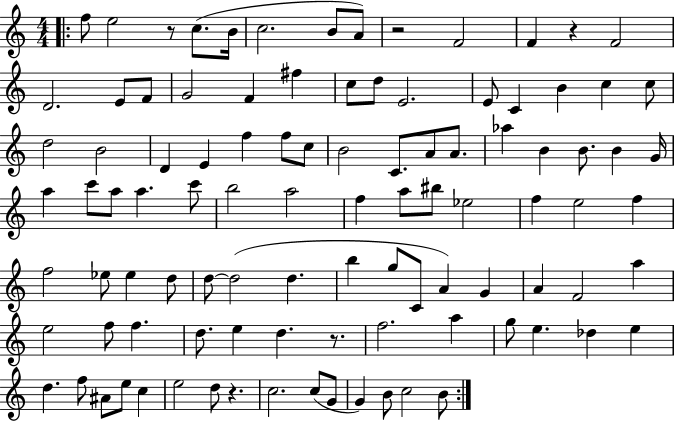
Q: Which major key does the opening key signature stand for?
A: C major